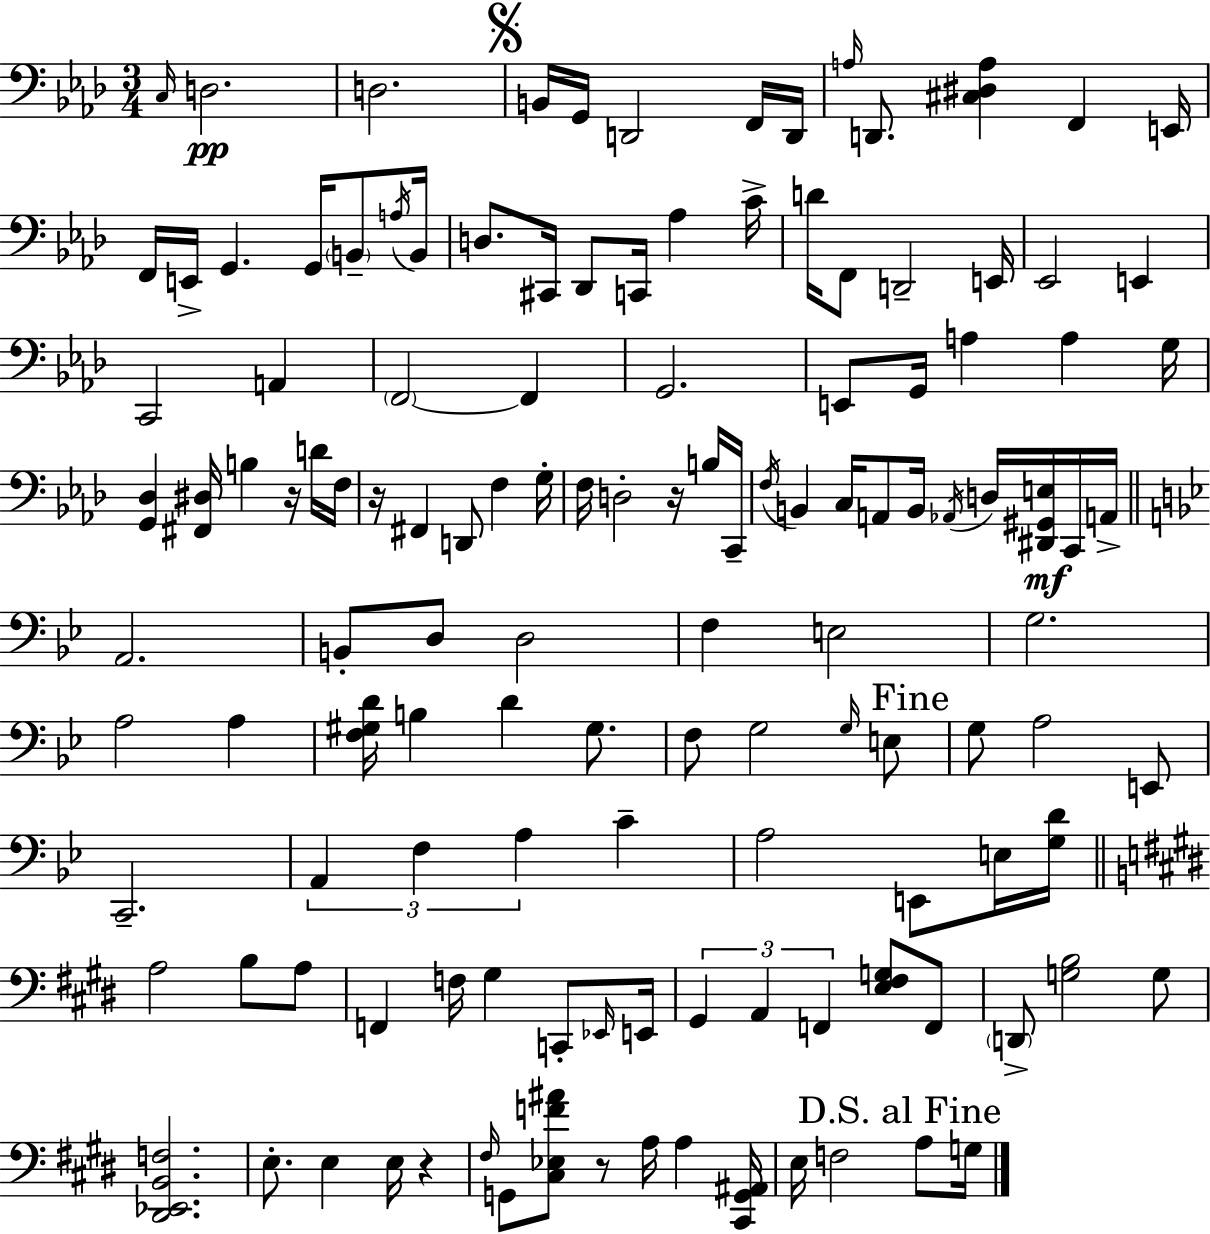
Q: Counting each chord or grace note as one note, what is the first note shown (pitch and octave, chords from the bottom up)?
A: C3